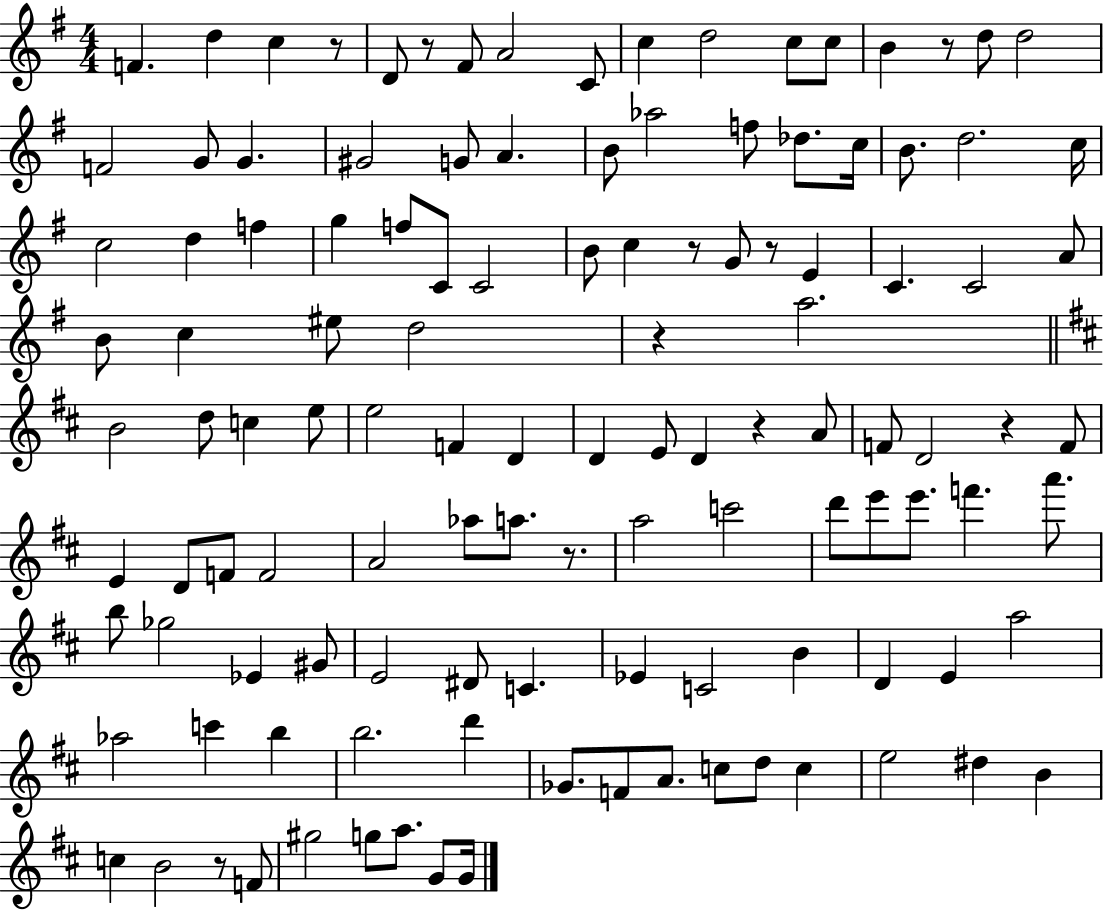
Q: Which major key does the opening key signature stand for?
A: G major